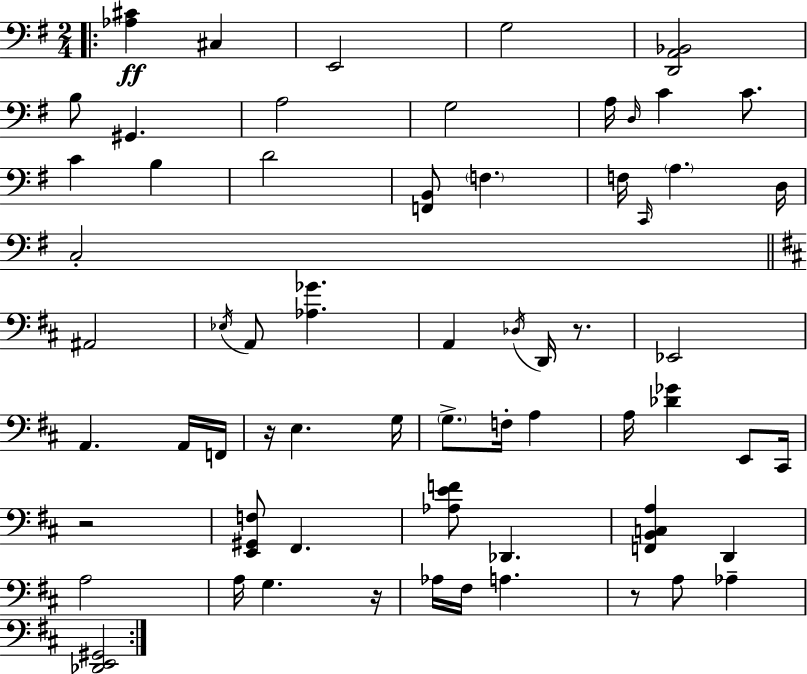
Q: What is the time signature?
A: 2/4